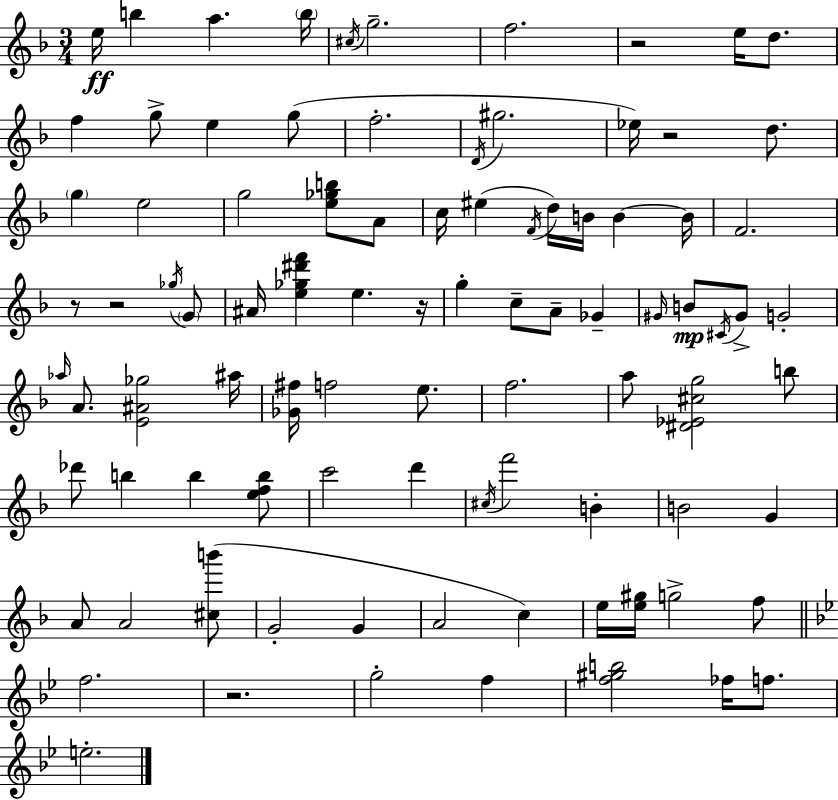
{
  \clef treble
  \numericTimeSignature
  \time 3/4
  \key d \minor
  e''16\ff b''4 a''4. \parenthesize b''16 | \acciaccatura { cis''16 } g''2.-- | f''2. | r2 e''16 d''8. | \break f''4 g''8-> e''4 g''8( | f''2.-. | \acciaccatura { d'16 } gis''2. | ees''16) r2 d''8. | \break \parenthesize g''4 e''2 | g''2 <e'' ges'' b''>8 a'8 | c''16 eis''4( \acciaccatura { f'16 } d''16) b'16 b'4~ b'16 | f'2. | \break r8 r2 \acciaccatura { ges''16 } \parenthesize g'8 | ais'16 <e'' ges'' dis''' f'''>4 e''4. r16 | g''4-. c''8-- a'8-- ges'4-- | \grace { gis'16 }\mp b'8 \acciaccatura { cis'16 } gis'8-> g'2-. | \break \grace { aes''16 } a'8. <e' ais' ges''>2 ais''16 | <ges' fis''>16 f''2 e''8. | f''2. | a''8 <dis' ees' cis'' g''>2 b''8 | \break des'''8 b''4 b''4 <e'' f'' b''>8 | c'''2 d'''4 | \acciaccatura { cis''16 } f'''2 b'4-. | b'2 g'4 | \break a'8 a'2 <cis'' b'''>8( | g'2-. g'4 | a'2 c''4) | e''16 <e'' gis''>16 g''2-> f''8 | \break \bar "||" \break \key bes \major f''2. | r2. | g''2-. f''4 | <f'' gis'' b''>2 fes''16 f''8. | \break e''2.-. | \bar "|."
}